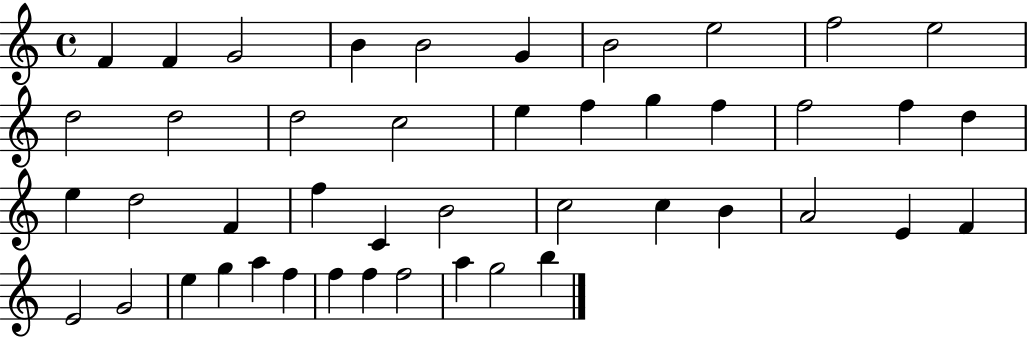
{
  \clef treble
  \time 4/4
  \defaultTimeSignature
  \key c \major
  f'4 f'4 g'2 | b'4 b'2 g'4 | b'2 e''2 | f''2 e''2 | \break d''2 d''2 | d''2 c''2 | e''4 f''4 g''4 f''4 | f''2 f''4 d''4 | \break e''4 d''2 f'4 | f''4 c'4 b'2 | c''2 c''4 b'4 | a'2 e'4 f'4 | \break e'2 g'2 | e''4 g''4 a''4 f''4 | f''4 f''4 f''2 | a''4 g''2 b''4 | \break \bar "|."
}